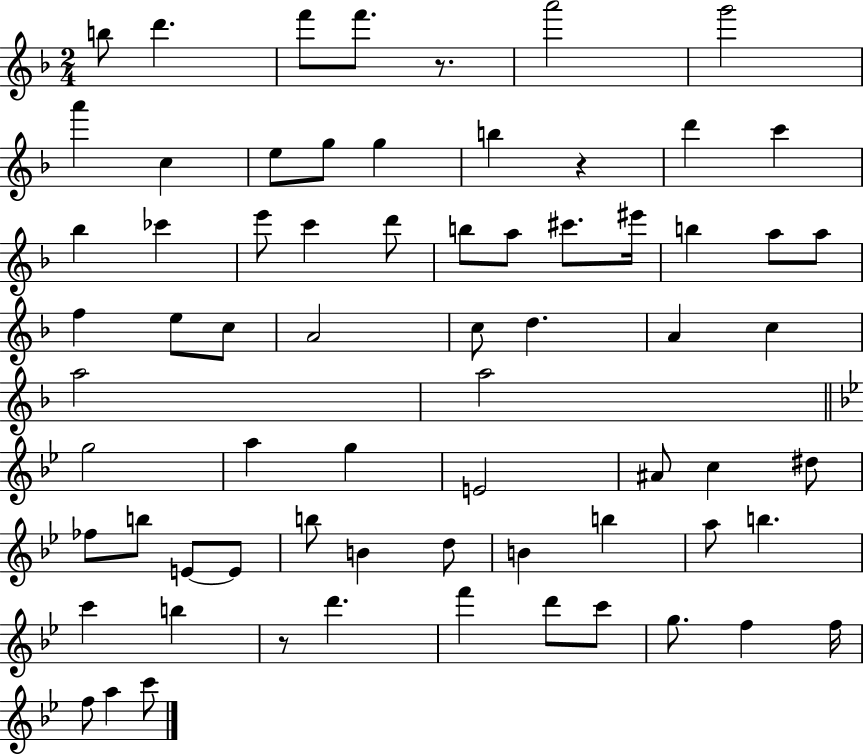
B5/e D6/q. F6/e F6/e. R/e. A6/h G6/h A6/q C5/q E5/e G5/e G5/q B5/q R/q D6/q C6/q Bb5/q Cb6/q E6/e C6/q D6/e B5/e A5/e C#6/e. E#6/s B5/q A5/e A5/e F5/q E5/e C5/e A4/h C5/e D5/q. A4/q C5/q A5/h A5/h G5/h A5/q G5/q E4/h A#4/e C5/q D#5/e Fb5/e B5/e E4/e E4/e B5/e B4/q D5/e B4/q B5/q A5/e B5/q. C6/q B5/q R/e D6/q. F6/q D6/e C6/e G5/e. F5/q F5/s F5/e A5/q C6/e